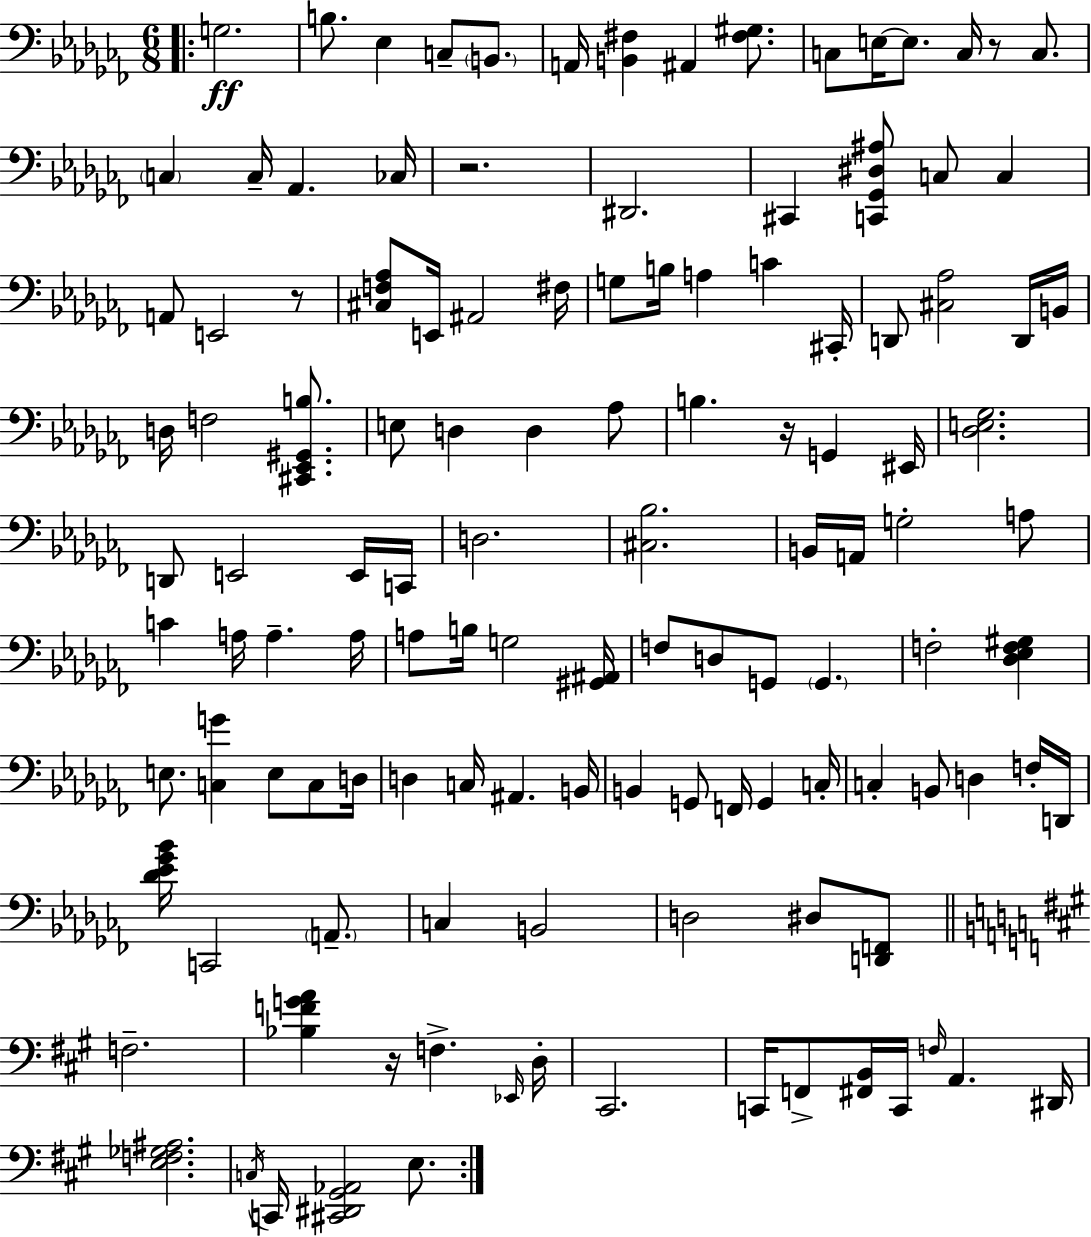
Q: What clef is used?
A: bass